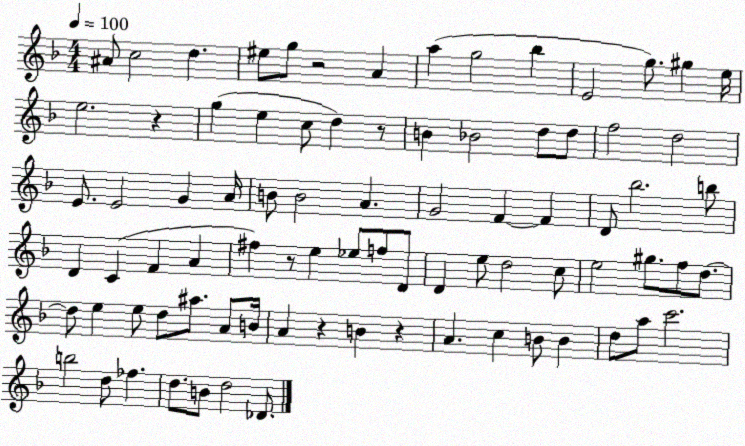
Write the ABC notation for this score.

X:1
T:
M:4/4
L:1/8
Q:1/4=100
K:F
^A c4 d3 | ^e g z4 A2 | (a2 g4 b2 | E4 g3/2) ^g2 e/2 |
e6 z2 | (g2 e2 c d2) z | =B2 _B4 d d | f4 d4 |
E3/2 E4 G2 A/2 | =B =B4 A3 | G4 F2- F2 | D b6 =b |
D2 (C2 F2 A2 | ^f2) z e2 _e =f D | D2 e d4 c | e4 ^g3/2 f d3/2- |
d e2 e d ^a3/2 =A =B/2 | A2 z2 =B2 z2 | A3 c2 =B =B2 | d a c'6 |
=b4 d _f3 | d3/2 =B d4 _D3/2 |]